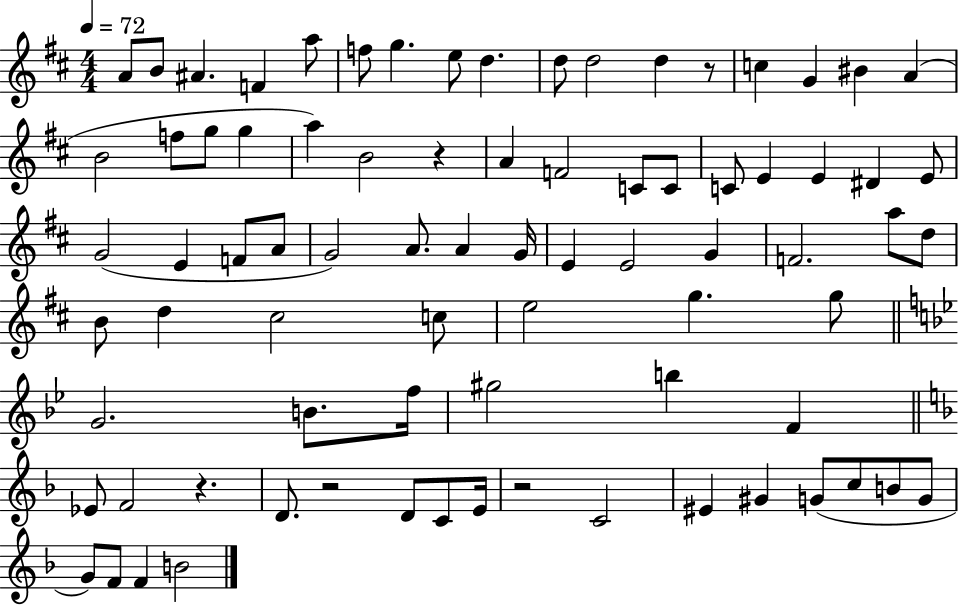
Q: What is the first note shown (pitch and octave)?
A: A4